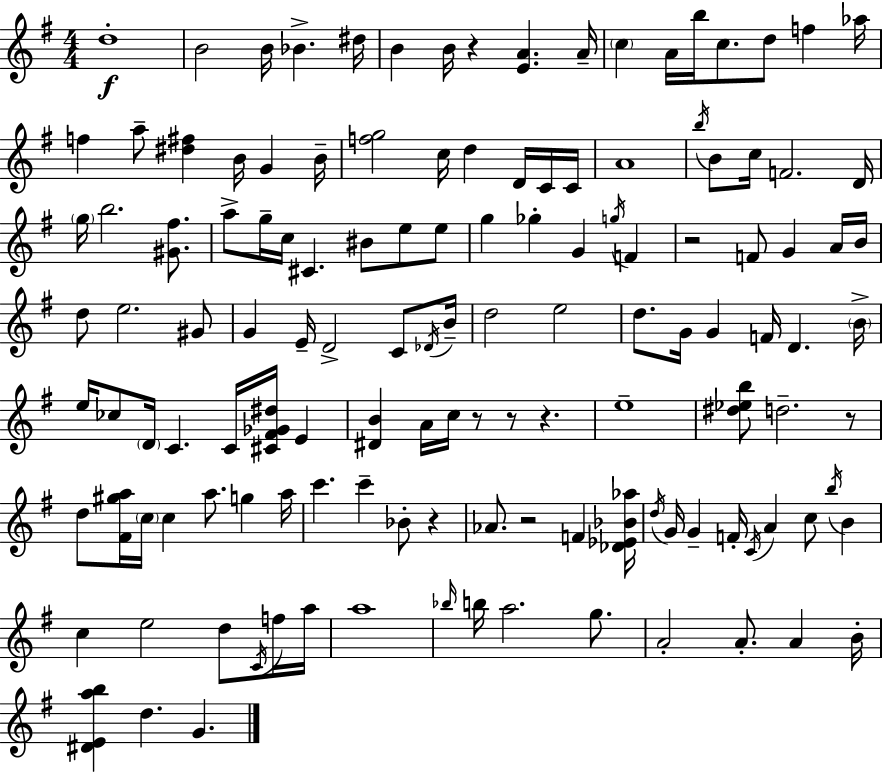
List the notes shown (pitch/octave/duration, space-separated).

D5/w B4/h B4/s Bb4/q. D#5/s B4/q B4/s R/q [E4,A4]/q. A4/s C5/q A4/s B5/s C5/e. D5/e F5/q Ab5/s F5/q A5/e [D#5,F#5]/q B4/s G4/q B4/s [F5,G5]/h C5/s D5/q D4/s C4/s C4/s A4/w {B5/s} B4/e C5/s F4/h. D4/s G5/s B5/h. [G#4,F#5]/e. A5/e G5/s C5/s C#4/q. B#4/e E5/e E5/e G5/q Gb5/q G4/q {G5/s} F4/q R/h F4/e G4/q A4/s B4/s D5/e E5/h. G#4/e G4/q E4/s D4/h C4/e {Db4/s} B4/s D5/h E5/h D5/e. G4/s G4/q F4/s D4/q. B4/s E5/s Cb5/e D4/s C4/q. C4/s [C#4,F#4,Gb4,D#5]/s E4/q [D#4,B4]/q A4/s C5/s R/e R/e R/q. E5/w [D#5,Eb5,B5]/e D5/h. R/e D5/e [F#4,G#5,A5]/s C5/s C5/q A5/e. G5/q A5/s C6/q. C6/q Bb4/e R/q Ab4/e. R/h F4/q [Db4,Eb4,Bb4,Ab5]/s {D5/s} G4/s G4/q F4/s {C4/s} A4/q C5/e {B5/s} B4/q C5/q E5/h D5/e {C4/s} F5/s A5/s A5/w {Bb5/s} B5/s A5/h. G5/e. A4/h A4/e. A4/q B4/s [D#4,E4,A5,B5]/q D5/q. G4/q.